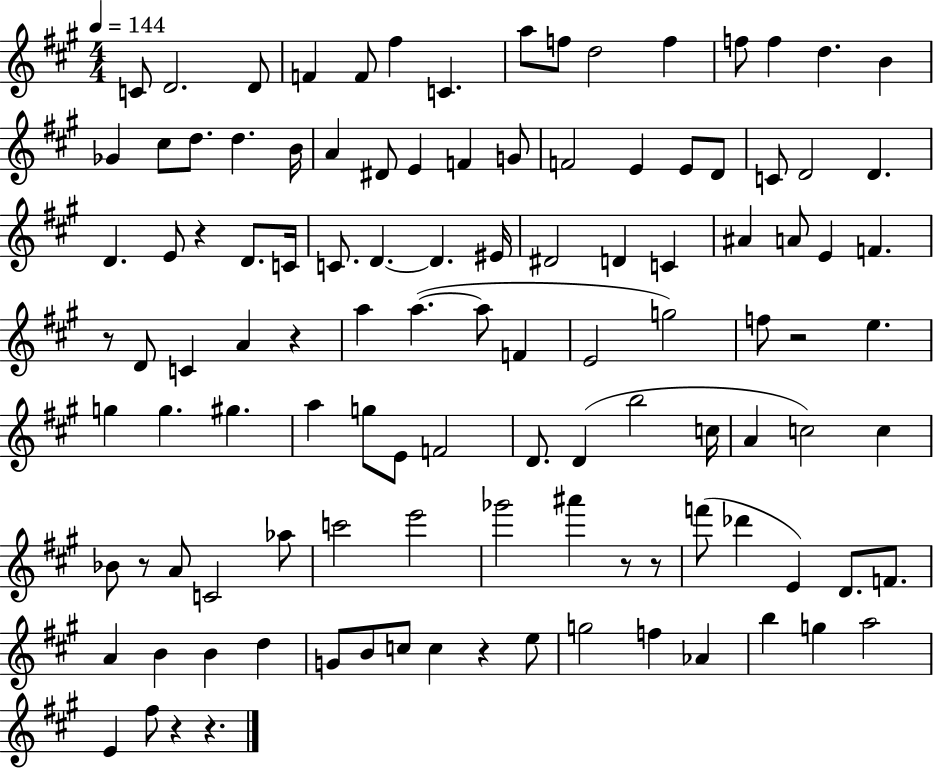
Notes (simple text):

C4/e D4/h. D4/e F4/q F4/e F#5/q C4/q. A5/e F5/e D5/h F5/q F5/e F5/q D5/q. B4/q Gb4/q C#5/e D5/e. D5/q. B4/s A4/q D#4/e E4/q F4/q G4/e F4/h E4/q E4/e D4/e C4/e D4/h D4/q. D4/q. E4/e R/q D4/e. C4/s C4/e. D4/q. D4/q. E#4/s D#4/h D4/q C4/q A#4/q A4/e E4/q F4/q. R/e D4/e C4/q A4/q R/q A5/q A5/q. A5/e F4/q E4/h G5/h F5/e R/h E5/q. G5/q G5/q. G#5/q. A5/q G5/e E4/e F4/h D4/e. D4/q B5/h C5/s A4/q C5/h C5/q Bb4/e R/e A4/e C4/h Ab5/e C6/h E6/h Gb6/h A#6/q R/e R/e F6/e Db6/q E4/q D4/e. F4/e. A4/q B4/q B4/q D5/q G4/e B4/e C5/e C5/q R/q E5/e G5/h F5/q Ab4/q B5/q G5/q A5/h E4/q F#5/e R/q R/q.